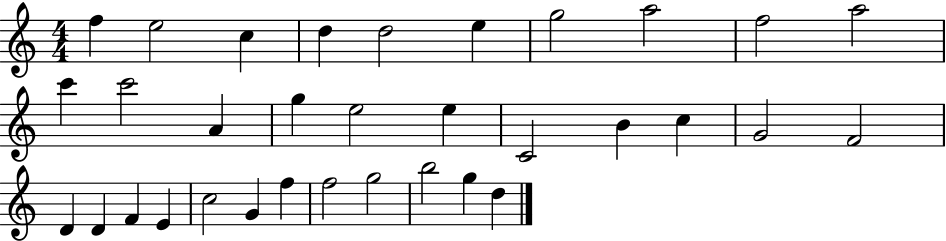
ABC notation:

X:1
T:
M:4/4
L:1/8
K:C
f2 e4 c2 | d2 d4 e2 | g4 a4 | f4 a4 |
c'2 c'4 A2 | g2 e4 e2 | C4 B2 c2 | G4 F4 |
D2 D2 F2 E2 | c4 G2 f2 | f4 g4 | b4 g2 d2 |]